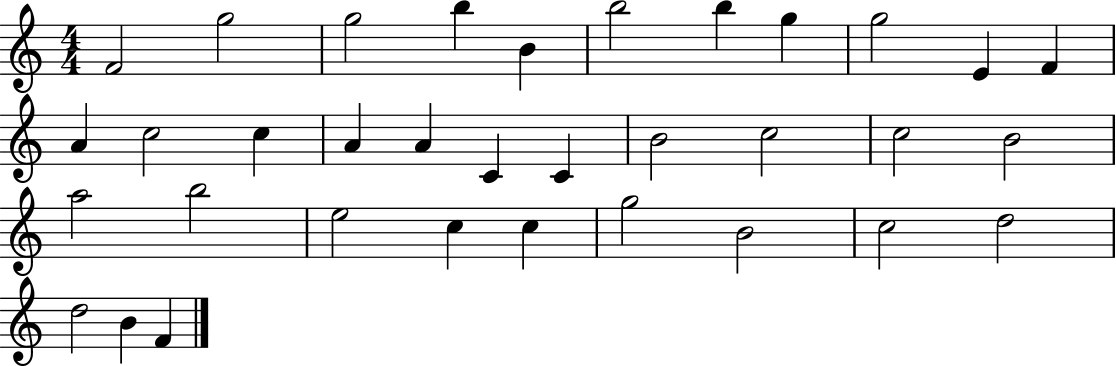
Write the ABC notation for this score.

X:1
T:
M:4/4
L:1/8
K:C
F4 g4 | g4 b2 B2 | b4 b2 g2 | g4 E2 F2 |
A2 c4 c2 | A2 A2 C2 C2 | B4 c4 | c4 B4 |
a4 b4 | e4 c2 c2 | g4 B4 | c4 d4 |
d4 B2 F2 |]